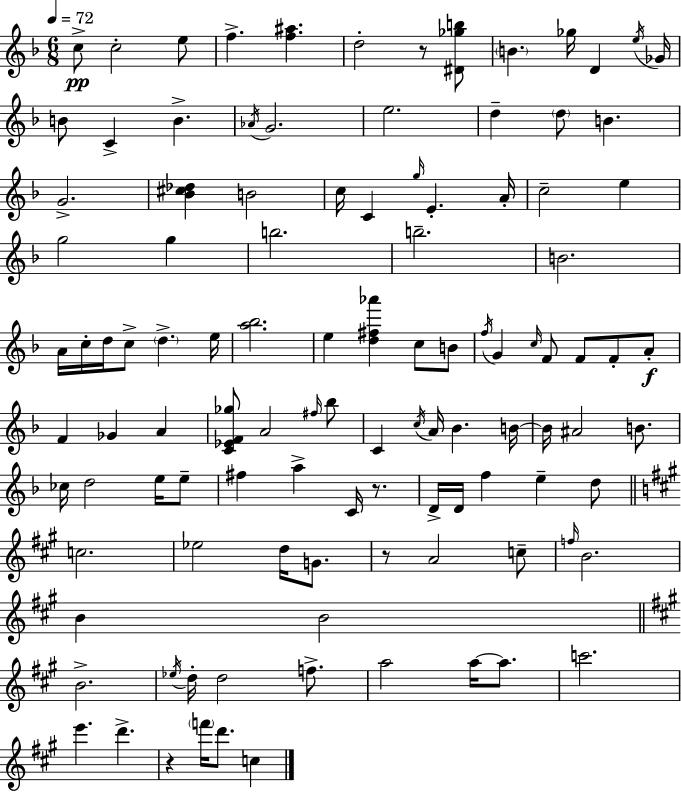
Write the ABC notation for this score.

X:1
T:
M:6/8
L:1/8
Q:1/4=72
K:Dm
!pp!!accent!c .c4 e | !accent!f3 [f^a]3 | .d4 z [^D_g=b] | =B3 _g/2 D2 {/e/2} _G/2 |
=B !accent!C2 !accent!=B3 | {/_A/2} G6 | e6 | !tenuto!d2 d =B3 |
!accent!G6 | [B^c_d]2 =B4 | c/2 C2 {g/2} .E3 .A/2 | !tenuto!c4 e2 |
g4 g2 | =b6 | !tenuto!=b6 | =B6 |
A/2 .c/2 d/2 !accent!c !accent!d3 e/2 | [ab]6 | e2 [d^f_a']2 c =B | {/f/2} G2 {c/2} F F .F !f!.A |
F2 _G2 A2 | [C_EF_g] A4 {^f/2} b | C2 {/c/2} A/2 B3 =B/2- | =B/2 ^A4 =B3/2 |
_c/2 d4 e/2 !tenuto!e | ^f2 !accent!a2 C/2 z3/2 | !accent!D/2 D/2 f2 !tenuto!e2 d ||
K:A
=c6 | _e4 d/2 =G3/2 | z A4 !tenuto!=c | {=f/2} B6 |
B2 B4 ||
K:A
!accent!B6 | {/_e/2} .d/2 d4 !accent!=f3/2 | a4 a/2- a3/2 | =c'6 |
e'3 !accent!d'3 | z2 =f'/2 d'3/2 =c2 |]